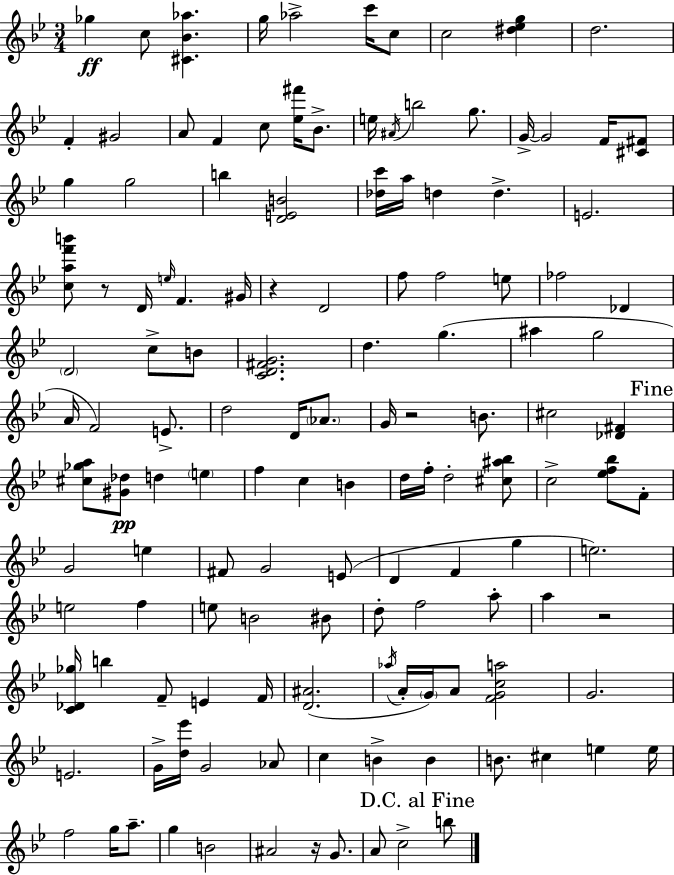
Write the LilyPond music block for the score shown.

{
  \clef treble
  \numericTimeSignature
  \time 3/4
  \key bes \major
  ges''4\ff c''8 <cis' bes' aes''>4. | g''16 aes''2-> c'''16 c''8 | c''2 <dis'' ees'' g''>4 | d''2. | \break f'4-. gis'2 | a'8 f'4 c''8 <ees'' fis'''>16 bes'8.-> | e''16 \acciaccatura { ais'16 } b''2 g''8. | g'16->~ g'2 f'16 <cis' fis'>8 | \break g''4 g''2 | b''4 <d' e' b'>2 | <des'' c'''>16 a''16 d''4 d''4.-> | e'2. | \break <c'' a'' f''' b'''>8 r8 d'16 \grace { e''16 } f'4. gis'16 | r4 d'2 | f''8 f''2 e''8 | fes''2 des'4 | \break \parenthesize d'2 c''8-> b'8 | <c' d' fis' g'>2. | d''4. g''4.( | ais''4 g''2 | \break a'16 f'2) e'8.-> | d''2 d'16 \parenthesize aes'8. | g'16 r2 b'8. | cis''2 <des' fis'>4 | \break \once \override Score.RehearsalMark.break-visibility = #begin-of-line-invisible \once \override Score.RehearsalMark.self-alignment-X = #RIGHT \mark "Fine" <cis'' ges'' a''>8 <gis' des''>8\pp d''4 \parenthesize e''4 | f''4 c''4 b'4 | d''16 f''16-. d''2-. <cis'' ais'' bes''>8 | c''2-> <ees'' f'' bes''>8 f'8-. | \break g'2 e''4 | fis'8 g'2 e'8( | d'4 f'4 g''4 | e''2.) | \break e''2 f''4 | e''8 b'2 bis'8 | d''8-. f''2 a''8-. | a''4 r2 | \break <c' des' ges''>16 b''4 f'8-- e'4 f'16 | <d' ais'>2.( | \acciaccatura { aes''16 } a'16-. \parenthesize g'16) a'8 <f' g' c'' a''>2 | g'2. | \break e'2. | g'16-> <d'' ees'''>16 g'2 aes'8 | c''4 b'4-> b'4 | b'8. cis''4 e''4 e''16 | \break f''2 g''16 a''8.-- | g''4 b'2 | ais'2 r16 g'8. | a'8 c''2-> b''8 | \break \once \override Score.RehearsalMark.break-visibility = #begin-of-line-invisible \once \override Score.RehearsalMark.self-alignment-X = #RIGHT \mark "D.C. al Fine" \bar "|."
}